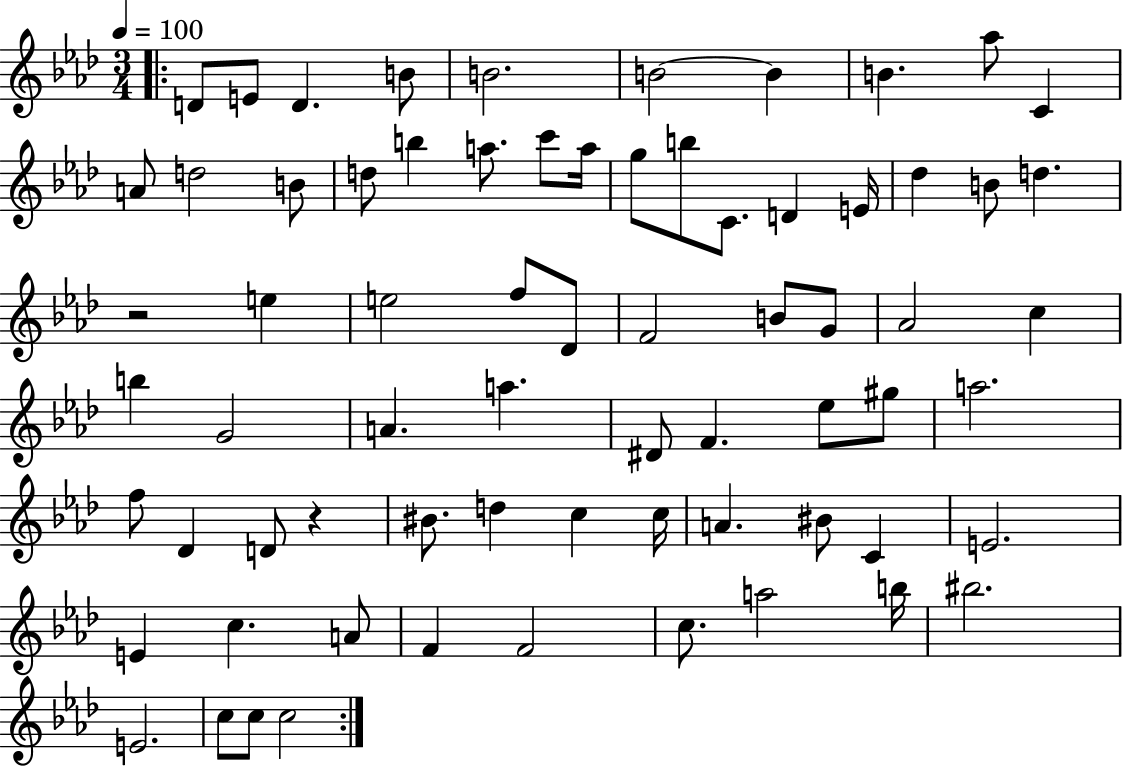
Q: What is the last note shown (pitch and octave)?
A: C5